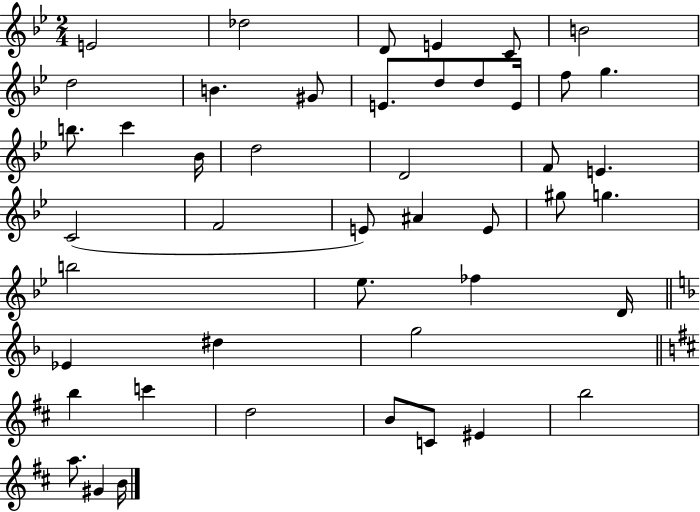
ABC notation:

X:1
T:
M:2/4
L:1/8
K:Bb
=E4 | _d4 | D =E2 C | =B4 |
d4 | =B3 ^G | =E3/2 d d =E/2 | f g3 |
=b3/2 c'2 _B/2 | d4 | D4 | F =E3 |
(C4 | F4 | =E) ^A2 =E | ^g =g3 |
=b4 | e3/2 _f2 D/2 ||
K:Dm
_E2 ^d2 | g4 ||
K:D
b2 =c'2 | d4 | B =C ^E2 | b4 |
a3/2 ^G2 B/2 |]